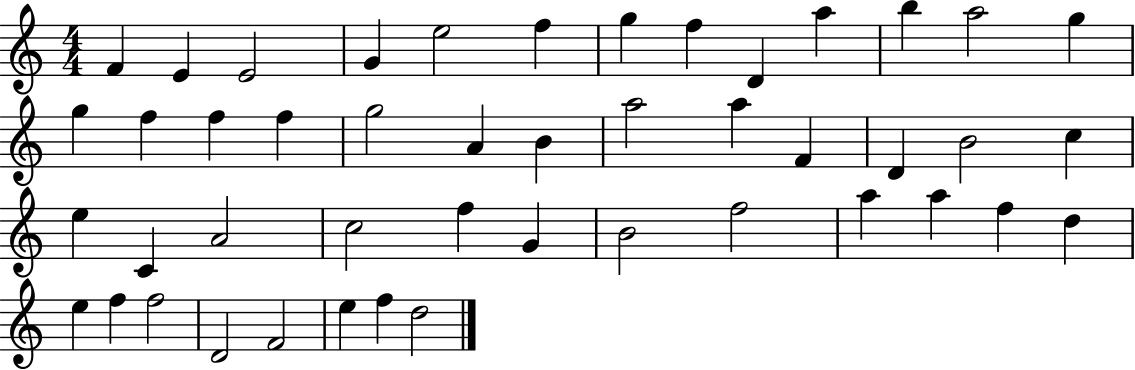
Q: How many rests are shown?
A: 0